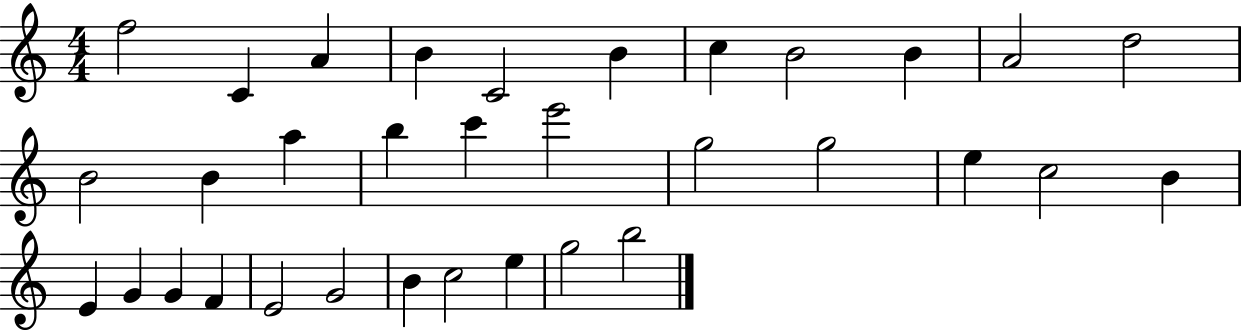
{
  \clef treble
  \numericTimeSignature
  \time 4/4
  \key c \major
  f''2 c'4 a'4 | b'4 c'2 b'4 | c''4 b'2 b'4 | a'2 d''2 | \break b'2 b'4 a''4 | b''4 c'''4 e'''2 | g''2 g''2 | e''4 c''2 b'4 | \break e'4 g'4 g'4 f'4 | e'2 g'2 | b'4 c''2 e''4 | g''2 b''2 | \break \bar "|."
}